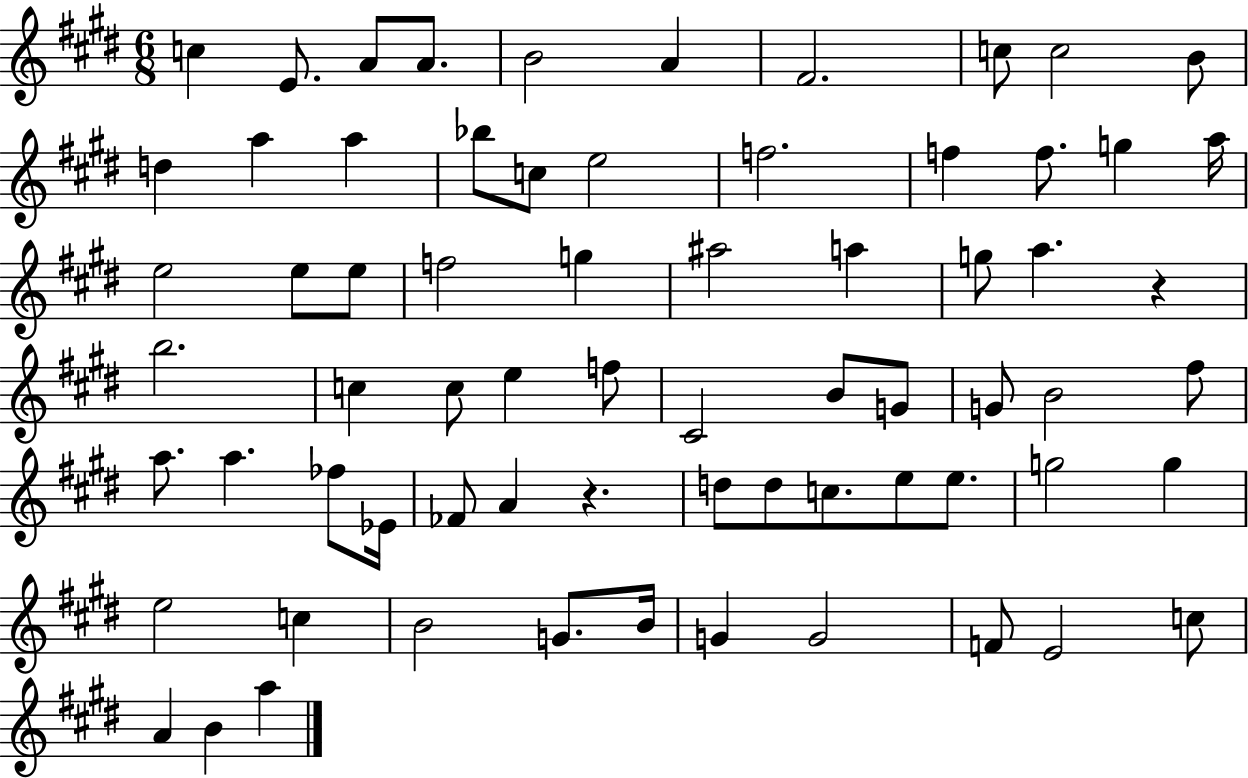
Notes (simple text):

C5/q E4/e. A4/e A4/e. B4/h A4/q F#4/h. C5/e C5/h B4/e D5/q A5/q A5/q Bb5/e C5/e E5/h F5/h. F5/q F5/e. G5/q A5/s E5/h E5/e E5/e F5/h G5/q A#5/h A5/q G5/e A5/q. R/q B5/h. C5/q C5/e E5/q F5/e C#4/h B4/e G4/e G4/e B4/h F#5/e A5/e. A5/q. Fb5/e Eb4/s Fb4/e A4/q R/q. D5/e D5/e C5/e. E5/e E5/e. G5/h G5/q E5/h C5/q B4/h G4/e. B4/s G4/q G4/h F4/e E4/h C5/e A4/q B4/q A5/q